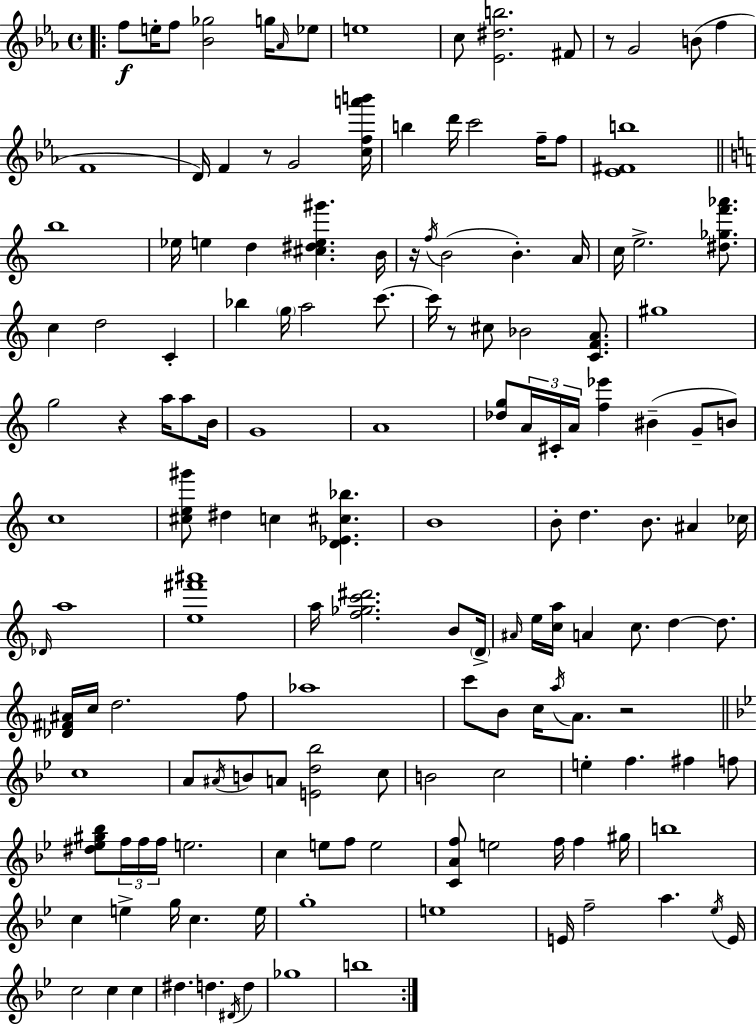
X:1
T:
M:C
L:1/8
K:Cm
|: !f!f .=e/2 f [B_g]4 =g/2 {A/2} _e | =e8 | c [E^d=b]6 ^F | z G4 (=B f2 |
F8 | D/2) F2 z G4 [cf=a'=b']/2 | =b2 d'/2 c'4 !tenuto!f/2 f | [E^F=b]8 ||
K:C
b8 | _e/2 =e2 d2 [^c^d=e^g']3 B/2 | z/2 {/f/2} (B4 .B3) A/2 | c/2 !accent!e6 [^d_gf'_a']3/2 |
c2 d4 .C2 | _b2 g/2 a4 c'3/2- | c'/2 z ^c _B4 [=CFA]3/2 | ^g8 |
g4 z2 a/2 a B/2 | G8 | A8 | [_dg] (3A/2 .^C/2 A/2 [f_e']2 (!tenuto!^B2 !tenuto!G =B) |
c8 | [^ce^g'] ^d2 =c2 [=D_E^c_b]3 | B8 | .B d3 B3/2 ^A2 _c/2 |
{_D/2} a8 | [e^f'^a']8 | a/2 [f_gc'^d']6 B !accent!=D/2 | {^A/2} e/2 [c=a]/2 =A2 c3/2 d2- d3/2 |
[_D^F^A]/2 c/2 =d6 =f | _a8 | c' B c/2 {/a/2} A3/2 z4 ||
K:Bb
c8 | A {/^A/2} =B =A [=Ed_b]4 c | =B4 c4 | .=e2 f3 ^f2 =f |
[^de^gb] (3f/2 f/2 f/2 =e6 | c2 =e f =e4 | [CAf] =e4 f/2 f2 ^g/2 | =b8 |
c2 !accent!=e2 g/2 c3 =e/2 | .g8 | =e8 | =E/2 !tenuto!f4 a3 {/_e/2} =E/2 |
c4 c2 c2 | ^d3 =d3 {/^D/2} =d2 | _g8 | =b8 :|